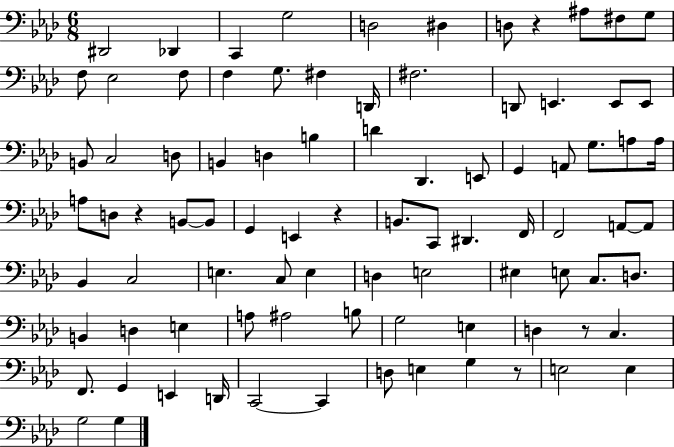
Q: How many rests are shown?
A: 5